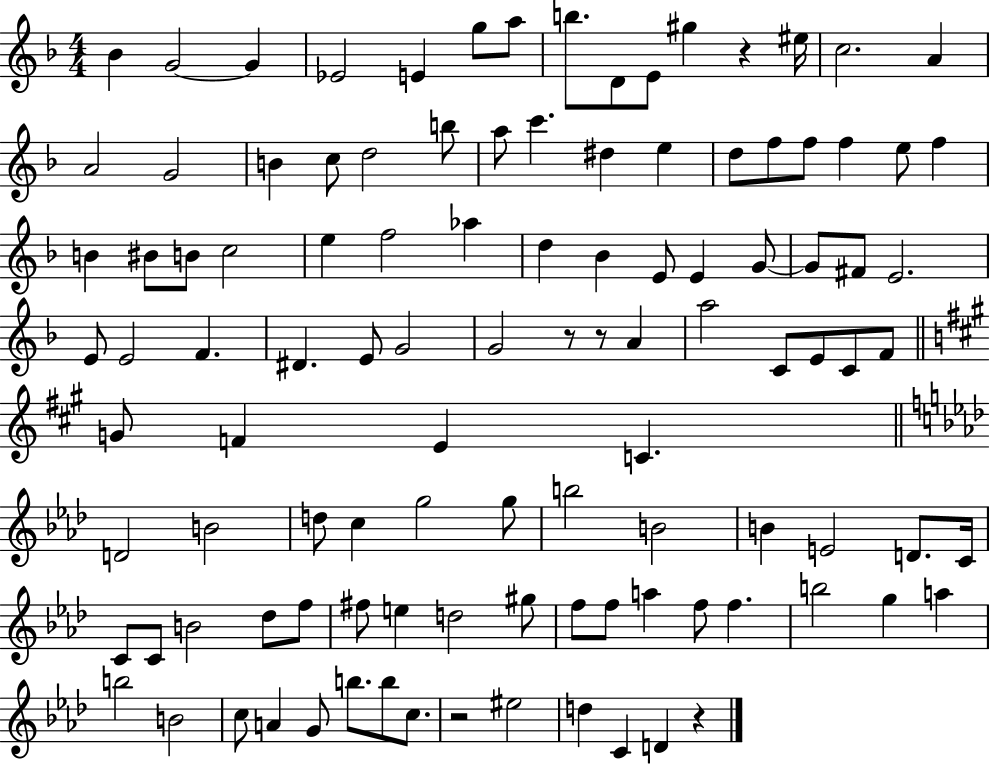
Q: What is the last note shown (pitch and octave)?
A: D4